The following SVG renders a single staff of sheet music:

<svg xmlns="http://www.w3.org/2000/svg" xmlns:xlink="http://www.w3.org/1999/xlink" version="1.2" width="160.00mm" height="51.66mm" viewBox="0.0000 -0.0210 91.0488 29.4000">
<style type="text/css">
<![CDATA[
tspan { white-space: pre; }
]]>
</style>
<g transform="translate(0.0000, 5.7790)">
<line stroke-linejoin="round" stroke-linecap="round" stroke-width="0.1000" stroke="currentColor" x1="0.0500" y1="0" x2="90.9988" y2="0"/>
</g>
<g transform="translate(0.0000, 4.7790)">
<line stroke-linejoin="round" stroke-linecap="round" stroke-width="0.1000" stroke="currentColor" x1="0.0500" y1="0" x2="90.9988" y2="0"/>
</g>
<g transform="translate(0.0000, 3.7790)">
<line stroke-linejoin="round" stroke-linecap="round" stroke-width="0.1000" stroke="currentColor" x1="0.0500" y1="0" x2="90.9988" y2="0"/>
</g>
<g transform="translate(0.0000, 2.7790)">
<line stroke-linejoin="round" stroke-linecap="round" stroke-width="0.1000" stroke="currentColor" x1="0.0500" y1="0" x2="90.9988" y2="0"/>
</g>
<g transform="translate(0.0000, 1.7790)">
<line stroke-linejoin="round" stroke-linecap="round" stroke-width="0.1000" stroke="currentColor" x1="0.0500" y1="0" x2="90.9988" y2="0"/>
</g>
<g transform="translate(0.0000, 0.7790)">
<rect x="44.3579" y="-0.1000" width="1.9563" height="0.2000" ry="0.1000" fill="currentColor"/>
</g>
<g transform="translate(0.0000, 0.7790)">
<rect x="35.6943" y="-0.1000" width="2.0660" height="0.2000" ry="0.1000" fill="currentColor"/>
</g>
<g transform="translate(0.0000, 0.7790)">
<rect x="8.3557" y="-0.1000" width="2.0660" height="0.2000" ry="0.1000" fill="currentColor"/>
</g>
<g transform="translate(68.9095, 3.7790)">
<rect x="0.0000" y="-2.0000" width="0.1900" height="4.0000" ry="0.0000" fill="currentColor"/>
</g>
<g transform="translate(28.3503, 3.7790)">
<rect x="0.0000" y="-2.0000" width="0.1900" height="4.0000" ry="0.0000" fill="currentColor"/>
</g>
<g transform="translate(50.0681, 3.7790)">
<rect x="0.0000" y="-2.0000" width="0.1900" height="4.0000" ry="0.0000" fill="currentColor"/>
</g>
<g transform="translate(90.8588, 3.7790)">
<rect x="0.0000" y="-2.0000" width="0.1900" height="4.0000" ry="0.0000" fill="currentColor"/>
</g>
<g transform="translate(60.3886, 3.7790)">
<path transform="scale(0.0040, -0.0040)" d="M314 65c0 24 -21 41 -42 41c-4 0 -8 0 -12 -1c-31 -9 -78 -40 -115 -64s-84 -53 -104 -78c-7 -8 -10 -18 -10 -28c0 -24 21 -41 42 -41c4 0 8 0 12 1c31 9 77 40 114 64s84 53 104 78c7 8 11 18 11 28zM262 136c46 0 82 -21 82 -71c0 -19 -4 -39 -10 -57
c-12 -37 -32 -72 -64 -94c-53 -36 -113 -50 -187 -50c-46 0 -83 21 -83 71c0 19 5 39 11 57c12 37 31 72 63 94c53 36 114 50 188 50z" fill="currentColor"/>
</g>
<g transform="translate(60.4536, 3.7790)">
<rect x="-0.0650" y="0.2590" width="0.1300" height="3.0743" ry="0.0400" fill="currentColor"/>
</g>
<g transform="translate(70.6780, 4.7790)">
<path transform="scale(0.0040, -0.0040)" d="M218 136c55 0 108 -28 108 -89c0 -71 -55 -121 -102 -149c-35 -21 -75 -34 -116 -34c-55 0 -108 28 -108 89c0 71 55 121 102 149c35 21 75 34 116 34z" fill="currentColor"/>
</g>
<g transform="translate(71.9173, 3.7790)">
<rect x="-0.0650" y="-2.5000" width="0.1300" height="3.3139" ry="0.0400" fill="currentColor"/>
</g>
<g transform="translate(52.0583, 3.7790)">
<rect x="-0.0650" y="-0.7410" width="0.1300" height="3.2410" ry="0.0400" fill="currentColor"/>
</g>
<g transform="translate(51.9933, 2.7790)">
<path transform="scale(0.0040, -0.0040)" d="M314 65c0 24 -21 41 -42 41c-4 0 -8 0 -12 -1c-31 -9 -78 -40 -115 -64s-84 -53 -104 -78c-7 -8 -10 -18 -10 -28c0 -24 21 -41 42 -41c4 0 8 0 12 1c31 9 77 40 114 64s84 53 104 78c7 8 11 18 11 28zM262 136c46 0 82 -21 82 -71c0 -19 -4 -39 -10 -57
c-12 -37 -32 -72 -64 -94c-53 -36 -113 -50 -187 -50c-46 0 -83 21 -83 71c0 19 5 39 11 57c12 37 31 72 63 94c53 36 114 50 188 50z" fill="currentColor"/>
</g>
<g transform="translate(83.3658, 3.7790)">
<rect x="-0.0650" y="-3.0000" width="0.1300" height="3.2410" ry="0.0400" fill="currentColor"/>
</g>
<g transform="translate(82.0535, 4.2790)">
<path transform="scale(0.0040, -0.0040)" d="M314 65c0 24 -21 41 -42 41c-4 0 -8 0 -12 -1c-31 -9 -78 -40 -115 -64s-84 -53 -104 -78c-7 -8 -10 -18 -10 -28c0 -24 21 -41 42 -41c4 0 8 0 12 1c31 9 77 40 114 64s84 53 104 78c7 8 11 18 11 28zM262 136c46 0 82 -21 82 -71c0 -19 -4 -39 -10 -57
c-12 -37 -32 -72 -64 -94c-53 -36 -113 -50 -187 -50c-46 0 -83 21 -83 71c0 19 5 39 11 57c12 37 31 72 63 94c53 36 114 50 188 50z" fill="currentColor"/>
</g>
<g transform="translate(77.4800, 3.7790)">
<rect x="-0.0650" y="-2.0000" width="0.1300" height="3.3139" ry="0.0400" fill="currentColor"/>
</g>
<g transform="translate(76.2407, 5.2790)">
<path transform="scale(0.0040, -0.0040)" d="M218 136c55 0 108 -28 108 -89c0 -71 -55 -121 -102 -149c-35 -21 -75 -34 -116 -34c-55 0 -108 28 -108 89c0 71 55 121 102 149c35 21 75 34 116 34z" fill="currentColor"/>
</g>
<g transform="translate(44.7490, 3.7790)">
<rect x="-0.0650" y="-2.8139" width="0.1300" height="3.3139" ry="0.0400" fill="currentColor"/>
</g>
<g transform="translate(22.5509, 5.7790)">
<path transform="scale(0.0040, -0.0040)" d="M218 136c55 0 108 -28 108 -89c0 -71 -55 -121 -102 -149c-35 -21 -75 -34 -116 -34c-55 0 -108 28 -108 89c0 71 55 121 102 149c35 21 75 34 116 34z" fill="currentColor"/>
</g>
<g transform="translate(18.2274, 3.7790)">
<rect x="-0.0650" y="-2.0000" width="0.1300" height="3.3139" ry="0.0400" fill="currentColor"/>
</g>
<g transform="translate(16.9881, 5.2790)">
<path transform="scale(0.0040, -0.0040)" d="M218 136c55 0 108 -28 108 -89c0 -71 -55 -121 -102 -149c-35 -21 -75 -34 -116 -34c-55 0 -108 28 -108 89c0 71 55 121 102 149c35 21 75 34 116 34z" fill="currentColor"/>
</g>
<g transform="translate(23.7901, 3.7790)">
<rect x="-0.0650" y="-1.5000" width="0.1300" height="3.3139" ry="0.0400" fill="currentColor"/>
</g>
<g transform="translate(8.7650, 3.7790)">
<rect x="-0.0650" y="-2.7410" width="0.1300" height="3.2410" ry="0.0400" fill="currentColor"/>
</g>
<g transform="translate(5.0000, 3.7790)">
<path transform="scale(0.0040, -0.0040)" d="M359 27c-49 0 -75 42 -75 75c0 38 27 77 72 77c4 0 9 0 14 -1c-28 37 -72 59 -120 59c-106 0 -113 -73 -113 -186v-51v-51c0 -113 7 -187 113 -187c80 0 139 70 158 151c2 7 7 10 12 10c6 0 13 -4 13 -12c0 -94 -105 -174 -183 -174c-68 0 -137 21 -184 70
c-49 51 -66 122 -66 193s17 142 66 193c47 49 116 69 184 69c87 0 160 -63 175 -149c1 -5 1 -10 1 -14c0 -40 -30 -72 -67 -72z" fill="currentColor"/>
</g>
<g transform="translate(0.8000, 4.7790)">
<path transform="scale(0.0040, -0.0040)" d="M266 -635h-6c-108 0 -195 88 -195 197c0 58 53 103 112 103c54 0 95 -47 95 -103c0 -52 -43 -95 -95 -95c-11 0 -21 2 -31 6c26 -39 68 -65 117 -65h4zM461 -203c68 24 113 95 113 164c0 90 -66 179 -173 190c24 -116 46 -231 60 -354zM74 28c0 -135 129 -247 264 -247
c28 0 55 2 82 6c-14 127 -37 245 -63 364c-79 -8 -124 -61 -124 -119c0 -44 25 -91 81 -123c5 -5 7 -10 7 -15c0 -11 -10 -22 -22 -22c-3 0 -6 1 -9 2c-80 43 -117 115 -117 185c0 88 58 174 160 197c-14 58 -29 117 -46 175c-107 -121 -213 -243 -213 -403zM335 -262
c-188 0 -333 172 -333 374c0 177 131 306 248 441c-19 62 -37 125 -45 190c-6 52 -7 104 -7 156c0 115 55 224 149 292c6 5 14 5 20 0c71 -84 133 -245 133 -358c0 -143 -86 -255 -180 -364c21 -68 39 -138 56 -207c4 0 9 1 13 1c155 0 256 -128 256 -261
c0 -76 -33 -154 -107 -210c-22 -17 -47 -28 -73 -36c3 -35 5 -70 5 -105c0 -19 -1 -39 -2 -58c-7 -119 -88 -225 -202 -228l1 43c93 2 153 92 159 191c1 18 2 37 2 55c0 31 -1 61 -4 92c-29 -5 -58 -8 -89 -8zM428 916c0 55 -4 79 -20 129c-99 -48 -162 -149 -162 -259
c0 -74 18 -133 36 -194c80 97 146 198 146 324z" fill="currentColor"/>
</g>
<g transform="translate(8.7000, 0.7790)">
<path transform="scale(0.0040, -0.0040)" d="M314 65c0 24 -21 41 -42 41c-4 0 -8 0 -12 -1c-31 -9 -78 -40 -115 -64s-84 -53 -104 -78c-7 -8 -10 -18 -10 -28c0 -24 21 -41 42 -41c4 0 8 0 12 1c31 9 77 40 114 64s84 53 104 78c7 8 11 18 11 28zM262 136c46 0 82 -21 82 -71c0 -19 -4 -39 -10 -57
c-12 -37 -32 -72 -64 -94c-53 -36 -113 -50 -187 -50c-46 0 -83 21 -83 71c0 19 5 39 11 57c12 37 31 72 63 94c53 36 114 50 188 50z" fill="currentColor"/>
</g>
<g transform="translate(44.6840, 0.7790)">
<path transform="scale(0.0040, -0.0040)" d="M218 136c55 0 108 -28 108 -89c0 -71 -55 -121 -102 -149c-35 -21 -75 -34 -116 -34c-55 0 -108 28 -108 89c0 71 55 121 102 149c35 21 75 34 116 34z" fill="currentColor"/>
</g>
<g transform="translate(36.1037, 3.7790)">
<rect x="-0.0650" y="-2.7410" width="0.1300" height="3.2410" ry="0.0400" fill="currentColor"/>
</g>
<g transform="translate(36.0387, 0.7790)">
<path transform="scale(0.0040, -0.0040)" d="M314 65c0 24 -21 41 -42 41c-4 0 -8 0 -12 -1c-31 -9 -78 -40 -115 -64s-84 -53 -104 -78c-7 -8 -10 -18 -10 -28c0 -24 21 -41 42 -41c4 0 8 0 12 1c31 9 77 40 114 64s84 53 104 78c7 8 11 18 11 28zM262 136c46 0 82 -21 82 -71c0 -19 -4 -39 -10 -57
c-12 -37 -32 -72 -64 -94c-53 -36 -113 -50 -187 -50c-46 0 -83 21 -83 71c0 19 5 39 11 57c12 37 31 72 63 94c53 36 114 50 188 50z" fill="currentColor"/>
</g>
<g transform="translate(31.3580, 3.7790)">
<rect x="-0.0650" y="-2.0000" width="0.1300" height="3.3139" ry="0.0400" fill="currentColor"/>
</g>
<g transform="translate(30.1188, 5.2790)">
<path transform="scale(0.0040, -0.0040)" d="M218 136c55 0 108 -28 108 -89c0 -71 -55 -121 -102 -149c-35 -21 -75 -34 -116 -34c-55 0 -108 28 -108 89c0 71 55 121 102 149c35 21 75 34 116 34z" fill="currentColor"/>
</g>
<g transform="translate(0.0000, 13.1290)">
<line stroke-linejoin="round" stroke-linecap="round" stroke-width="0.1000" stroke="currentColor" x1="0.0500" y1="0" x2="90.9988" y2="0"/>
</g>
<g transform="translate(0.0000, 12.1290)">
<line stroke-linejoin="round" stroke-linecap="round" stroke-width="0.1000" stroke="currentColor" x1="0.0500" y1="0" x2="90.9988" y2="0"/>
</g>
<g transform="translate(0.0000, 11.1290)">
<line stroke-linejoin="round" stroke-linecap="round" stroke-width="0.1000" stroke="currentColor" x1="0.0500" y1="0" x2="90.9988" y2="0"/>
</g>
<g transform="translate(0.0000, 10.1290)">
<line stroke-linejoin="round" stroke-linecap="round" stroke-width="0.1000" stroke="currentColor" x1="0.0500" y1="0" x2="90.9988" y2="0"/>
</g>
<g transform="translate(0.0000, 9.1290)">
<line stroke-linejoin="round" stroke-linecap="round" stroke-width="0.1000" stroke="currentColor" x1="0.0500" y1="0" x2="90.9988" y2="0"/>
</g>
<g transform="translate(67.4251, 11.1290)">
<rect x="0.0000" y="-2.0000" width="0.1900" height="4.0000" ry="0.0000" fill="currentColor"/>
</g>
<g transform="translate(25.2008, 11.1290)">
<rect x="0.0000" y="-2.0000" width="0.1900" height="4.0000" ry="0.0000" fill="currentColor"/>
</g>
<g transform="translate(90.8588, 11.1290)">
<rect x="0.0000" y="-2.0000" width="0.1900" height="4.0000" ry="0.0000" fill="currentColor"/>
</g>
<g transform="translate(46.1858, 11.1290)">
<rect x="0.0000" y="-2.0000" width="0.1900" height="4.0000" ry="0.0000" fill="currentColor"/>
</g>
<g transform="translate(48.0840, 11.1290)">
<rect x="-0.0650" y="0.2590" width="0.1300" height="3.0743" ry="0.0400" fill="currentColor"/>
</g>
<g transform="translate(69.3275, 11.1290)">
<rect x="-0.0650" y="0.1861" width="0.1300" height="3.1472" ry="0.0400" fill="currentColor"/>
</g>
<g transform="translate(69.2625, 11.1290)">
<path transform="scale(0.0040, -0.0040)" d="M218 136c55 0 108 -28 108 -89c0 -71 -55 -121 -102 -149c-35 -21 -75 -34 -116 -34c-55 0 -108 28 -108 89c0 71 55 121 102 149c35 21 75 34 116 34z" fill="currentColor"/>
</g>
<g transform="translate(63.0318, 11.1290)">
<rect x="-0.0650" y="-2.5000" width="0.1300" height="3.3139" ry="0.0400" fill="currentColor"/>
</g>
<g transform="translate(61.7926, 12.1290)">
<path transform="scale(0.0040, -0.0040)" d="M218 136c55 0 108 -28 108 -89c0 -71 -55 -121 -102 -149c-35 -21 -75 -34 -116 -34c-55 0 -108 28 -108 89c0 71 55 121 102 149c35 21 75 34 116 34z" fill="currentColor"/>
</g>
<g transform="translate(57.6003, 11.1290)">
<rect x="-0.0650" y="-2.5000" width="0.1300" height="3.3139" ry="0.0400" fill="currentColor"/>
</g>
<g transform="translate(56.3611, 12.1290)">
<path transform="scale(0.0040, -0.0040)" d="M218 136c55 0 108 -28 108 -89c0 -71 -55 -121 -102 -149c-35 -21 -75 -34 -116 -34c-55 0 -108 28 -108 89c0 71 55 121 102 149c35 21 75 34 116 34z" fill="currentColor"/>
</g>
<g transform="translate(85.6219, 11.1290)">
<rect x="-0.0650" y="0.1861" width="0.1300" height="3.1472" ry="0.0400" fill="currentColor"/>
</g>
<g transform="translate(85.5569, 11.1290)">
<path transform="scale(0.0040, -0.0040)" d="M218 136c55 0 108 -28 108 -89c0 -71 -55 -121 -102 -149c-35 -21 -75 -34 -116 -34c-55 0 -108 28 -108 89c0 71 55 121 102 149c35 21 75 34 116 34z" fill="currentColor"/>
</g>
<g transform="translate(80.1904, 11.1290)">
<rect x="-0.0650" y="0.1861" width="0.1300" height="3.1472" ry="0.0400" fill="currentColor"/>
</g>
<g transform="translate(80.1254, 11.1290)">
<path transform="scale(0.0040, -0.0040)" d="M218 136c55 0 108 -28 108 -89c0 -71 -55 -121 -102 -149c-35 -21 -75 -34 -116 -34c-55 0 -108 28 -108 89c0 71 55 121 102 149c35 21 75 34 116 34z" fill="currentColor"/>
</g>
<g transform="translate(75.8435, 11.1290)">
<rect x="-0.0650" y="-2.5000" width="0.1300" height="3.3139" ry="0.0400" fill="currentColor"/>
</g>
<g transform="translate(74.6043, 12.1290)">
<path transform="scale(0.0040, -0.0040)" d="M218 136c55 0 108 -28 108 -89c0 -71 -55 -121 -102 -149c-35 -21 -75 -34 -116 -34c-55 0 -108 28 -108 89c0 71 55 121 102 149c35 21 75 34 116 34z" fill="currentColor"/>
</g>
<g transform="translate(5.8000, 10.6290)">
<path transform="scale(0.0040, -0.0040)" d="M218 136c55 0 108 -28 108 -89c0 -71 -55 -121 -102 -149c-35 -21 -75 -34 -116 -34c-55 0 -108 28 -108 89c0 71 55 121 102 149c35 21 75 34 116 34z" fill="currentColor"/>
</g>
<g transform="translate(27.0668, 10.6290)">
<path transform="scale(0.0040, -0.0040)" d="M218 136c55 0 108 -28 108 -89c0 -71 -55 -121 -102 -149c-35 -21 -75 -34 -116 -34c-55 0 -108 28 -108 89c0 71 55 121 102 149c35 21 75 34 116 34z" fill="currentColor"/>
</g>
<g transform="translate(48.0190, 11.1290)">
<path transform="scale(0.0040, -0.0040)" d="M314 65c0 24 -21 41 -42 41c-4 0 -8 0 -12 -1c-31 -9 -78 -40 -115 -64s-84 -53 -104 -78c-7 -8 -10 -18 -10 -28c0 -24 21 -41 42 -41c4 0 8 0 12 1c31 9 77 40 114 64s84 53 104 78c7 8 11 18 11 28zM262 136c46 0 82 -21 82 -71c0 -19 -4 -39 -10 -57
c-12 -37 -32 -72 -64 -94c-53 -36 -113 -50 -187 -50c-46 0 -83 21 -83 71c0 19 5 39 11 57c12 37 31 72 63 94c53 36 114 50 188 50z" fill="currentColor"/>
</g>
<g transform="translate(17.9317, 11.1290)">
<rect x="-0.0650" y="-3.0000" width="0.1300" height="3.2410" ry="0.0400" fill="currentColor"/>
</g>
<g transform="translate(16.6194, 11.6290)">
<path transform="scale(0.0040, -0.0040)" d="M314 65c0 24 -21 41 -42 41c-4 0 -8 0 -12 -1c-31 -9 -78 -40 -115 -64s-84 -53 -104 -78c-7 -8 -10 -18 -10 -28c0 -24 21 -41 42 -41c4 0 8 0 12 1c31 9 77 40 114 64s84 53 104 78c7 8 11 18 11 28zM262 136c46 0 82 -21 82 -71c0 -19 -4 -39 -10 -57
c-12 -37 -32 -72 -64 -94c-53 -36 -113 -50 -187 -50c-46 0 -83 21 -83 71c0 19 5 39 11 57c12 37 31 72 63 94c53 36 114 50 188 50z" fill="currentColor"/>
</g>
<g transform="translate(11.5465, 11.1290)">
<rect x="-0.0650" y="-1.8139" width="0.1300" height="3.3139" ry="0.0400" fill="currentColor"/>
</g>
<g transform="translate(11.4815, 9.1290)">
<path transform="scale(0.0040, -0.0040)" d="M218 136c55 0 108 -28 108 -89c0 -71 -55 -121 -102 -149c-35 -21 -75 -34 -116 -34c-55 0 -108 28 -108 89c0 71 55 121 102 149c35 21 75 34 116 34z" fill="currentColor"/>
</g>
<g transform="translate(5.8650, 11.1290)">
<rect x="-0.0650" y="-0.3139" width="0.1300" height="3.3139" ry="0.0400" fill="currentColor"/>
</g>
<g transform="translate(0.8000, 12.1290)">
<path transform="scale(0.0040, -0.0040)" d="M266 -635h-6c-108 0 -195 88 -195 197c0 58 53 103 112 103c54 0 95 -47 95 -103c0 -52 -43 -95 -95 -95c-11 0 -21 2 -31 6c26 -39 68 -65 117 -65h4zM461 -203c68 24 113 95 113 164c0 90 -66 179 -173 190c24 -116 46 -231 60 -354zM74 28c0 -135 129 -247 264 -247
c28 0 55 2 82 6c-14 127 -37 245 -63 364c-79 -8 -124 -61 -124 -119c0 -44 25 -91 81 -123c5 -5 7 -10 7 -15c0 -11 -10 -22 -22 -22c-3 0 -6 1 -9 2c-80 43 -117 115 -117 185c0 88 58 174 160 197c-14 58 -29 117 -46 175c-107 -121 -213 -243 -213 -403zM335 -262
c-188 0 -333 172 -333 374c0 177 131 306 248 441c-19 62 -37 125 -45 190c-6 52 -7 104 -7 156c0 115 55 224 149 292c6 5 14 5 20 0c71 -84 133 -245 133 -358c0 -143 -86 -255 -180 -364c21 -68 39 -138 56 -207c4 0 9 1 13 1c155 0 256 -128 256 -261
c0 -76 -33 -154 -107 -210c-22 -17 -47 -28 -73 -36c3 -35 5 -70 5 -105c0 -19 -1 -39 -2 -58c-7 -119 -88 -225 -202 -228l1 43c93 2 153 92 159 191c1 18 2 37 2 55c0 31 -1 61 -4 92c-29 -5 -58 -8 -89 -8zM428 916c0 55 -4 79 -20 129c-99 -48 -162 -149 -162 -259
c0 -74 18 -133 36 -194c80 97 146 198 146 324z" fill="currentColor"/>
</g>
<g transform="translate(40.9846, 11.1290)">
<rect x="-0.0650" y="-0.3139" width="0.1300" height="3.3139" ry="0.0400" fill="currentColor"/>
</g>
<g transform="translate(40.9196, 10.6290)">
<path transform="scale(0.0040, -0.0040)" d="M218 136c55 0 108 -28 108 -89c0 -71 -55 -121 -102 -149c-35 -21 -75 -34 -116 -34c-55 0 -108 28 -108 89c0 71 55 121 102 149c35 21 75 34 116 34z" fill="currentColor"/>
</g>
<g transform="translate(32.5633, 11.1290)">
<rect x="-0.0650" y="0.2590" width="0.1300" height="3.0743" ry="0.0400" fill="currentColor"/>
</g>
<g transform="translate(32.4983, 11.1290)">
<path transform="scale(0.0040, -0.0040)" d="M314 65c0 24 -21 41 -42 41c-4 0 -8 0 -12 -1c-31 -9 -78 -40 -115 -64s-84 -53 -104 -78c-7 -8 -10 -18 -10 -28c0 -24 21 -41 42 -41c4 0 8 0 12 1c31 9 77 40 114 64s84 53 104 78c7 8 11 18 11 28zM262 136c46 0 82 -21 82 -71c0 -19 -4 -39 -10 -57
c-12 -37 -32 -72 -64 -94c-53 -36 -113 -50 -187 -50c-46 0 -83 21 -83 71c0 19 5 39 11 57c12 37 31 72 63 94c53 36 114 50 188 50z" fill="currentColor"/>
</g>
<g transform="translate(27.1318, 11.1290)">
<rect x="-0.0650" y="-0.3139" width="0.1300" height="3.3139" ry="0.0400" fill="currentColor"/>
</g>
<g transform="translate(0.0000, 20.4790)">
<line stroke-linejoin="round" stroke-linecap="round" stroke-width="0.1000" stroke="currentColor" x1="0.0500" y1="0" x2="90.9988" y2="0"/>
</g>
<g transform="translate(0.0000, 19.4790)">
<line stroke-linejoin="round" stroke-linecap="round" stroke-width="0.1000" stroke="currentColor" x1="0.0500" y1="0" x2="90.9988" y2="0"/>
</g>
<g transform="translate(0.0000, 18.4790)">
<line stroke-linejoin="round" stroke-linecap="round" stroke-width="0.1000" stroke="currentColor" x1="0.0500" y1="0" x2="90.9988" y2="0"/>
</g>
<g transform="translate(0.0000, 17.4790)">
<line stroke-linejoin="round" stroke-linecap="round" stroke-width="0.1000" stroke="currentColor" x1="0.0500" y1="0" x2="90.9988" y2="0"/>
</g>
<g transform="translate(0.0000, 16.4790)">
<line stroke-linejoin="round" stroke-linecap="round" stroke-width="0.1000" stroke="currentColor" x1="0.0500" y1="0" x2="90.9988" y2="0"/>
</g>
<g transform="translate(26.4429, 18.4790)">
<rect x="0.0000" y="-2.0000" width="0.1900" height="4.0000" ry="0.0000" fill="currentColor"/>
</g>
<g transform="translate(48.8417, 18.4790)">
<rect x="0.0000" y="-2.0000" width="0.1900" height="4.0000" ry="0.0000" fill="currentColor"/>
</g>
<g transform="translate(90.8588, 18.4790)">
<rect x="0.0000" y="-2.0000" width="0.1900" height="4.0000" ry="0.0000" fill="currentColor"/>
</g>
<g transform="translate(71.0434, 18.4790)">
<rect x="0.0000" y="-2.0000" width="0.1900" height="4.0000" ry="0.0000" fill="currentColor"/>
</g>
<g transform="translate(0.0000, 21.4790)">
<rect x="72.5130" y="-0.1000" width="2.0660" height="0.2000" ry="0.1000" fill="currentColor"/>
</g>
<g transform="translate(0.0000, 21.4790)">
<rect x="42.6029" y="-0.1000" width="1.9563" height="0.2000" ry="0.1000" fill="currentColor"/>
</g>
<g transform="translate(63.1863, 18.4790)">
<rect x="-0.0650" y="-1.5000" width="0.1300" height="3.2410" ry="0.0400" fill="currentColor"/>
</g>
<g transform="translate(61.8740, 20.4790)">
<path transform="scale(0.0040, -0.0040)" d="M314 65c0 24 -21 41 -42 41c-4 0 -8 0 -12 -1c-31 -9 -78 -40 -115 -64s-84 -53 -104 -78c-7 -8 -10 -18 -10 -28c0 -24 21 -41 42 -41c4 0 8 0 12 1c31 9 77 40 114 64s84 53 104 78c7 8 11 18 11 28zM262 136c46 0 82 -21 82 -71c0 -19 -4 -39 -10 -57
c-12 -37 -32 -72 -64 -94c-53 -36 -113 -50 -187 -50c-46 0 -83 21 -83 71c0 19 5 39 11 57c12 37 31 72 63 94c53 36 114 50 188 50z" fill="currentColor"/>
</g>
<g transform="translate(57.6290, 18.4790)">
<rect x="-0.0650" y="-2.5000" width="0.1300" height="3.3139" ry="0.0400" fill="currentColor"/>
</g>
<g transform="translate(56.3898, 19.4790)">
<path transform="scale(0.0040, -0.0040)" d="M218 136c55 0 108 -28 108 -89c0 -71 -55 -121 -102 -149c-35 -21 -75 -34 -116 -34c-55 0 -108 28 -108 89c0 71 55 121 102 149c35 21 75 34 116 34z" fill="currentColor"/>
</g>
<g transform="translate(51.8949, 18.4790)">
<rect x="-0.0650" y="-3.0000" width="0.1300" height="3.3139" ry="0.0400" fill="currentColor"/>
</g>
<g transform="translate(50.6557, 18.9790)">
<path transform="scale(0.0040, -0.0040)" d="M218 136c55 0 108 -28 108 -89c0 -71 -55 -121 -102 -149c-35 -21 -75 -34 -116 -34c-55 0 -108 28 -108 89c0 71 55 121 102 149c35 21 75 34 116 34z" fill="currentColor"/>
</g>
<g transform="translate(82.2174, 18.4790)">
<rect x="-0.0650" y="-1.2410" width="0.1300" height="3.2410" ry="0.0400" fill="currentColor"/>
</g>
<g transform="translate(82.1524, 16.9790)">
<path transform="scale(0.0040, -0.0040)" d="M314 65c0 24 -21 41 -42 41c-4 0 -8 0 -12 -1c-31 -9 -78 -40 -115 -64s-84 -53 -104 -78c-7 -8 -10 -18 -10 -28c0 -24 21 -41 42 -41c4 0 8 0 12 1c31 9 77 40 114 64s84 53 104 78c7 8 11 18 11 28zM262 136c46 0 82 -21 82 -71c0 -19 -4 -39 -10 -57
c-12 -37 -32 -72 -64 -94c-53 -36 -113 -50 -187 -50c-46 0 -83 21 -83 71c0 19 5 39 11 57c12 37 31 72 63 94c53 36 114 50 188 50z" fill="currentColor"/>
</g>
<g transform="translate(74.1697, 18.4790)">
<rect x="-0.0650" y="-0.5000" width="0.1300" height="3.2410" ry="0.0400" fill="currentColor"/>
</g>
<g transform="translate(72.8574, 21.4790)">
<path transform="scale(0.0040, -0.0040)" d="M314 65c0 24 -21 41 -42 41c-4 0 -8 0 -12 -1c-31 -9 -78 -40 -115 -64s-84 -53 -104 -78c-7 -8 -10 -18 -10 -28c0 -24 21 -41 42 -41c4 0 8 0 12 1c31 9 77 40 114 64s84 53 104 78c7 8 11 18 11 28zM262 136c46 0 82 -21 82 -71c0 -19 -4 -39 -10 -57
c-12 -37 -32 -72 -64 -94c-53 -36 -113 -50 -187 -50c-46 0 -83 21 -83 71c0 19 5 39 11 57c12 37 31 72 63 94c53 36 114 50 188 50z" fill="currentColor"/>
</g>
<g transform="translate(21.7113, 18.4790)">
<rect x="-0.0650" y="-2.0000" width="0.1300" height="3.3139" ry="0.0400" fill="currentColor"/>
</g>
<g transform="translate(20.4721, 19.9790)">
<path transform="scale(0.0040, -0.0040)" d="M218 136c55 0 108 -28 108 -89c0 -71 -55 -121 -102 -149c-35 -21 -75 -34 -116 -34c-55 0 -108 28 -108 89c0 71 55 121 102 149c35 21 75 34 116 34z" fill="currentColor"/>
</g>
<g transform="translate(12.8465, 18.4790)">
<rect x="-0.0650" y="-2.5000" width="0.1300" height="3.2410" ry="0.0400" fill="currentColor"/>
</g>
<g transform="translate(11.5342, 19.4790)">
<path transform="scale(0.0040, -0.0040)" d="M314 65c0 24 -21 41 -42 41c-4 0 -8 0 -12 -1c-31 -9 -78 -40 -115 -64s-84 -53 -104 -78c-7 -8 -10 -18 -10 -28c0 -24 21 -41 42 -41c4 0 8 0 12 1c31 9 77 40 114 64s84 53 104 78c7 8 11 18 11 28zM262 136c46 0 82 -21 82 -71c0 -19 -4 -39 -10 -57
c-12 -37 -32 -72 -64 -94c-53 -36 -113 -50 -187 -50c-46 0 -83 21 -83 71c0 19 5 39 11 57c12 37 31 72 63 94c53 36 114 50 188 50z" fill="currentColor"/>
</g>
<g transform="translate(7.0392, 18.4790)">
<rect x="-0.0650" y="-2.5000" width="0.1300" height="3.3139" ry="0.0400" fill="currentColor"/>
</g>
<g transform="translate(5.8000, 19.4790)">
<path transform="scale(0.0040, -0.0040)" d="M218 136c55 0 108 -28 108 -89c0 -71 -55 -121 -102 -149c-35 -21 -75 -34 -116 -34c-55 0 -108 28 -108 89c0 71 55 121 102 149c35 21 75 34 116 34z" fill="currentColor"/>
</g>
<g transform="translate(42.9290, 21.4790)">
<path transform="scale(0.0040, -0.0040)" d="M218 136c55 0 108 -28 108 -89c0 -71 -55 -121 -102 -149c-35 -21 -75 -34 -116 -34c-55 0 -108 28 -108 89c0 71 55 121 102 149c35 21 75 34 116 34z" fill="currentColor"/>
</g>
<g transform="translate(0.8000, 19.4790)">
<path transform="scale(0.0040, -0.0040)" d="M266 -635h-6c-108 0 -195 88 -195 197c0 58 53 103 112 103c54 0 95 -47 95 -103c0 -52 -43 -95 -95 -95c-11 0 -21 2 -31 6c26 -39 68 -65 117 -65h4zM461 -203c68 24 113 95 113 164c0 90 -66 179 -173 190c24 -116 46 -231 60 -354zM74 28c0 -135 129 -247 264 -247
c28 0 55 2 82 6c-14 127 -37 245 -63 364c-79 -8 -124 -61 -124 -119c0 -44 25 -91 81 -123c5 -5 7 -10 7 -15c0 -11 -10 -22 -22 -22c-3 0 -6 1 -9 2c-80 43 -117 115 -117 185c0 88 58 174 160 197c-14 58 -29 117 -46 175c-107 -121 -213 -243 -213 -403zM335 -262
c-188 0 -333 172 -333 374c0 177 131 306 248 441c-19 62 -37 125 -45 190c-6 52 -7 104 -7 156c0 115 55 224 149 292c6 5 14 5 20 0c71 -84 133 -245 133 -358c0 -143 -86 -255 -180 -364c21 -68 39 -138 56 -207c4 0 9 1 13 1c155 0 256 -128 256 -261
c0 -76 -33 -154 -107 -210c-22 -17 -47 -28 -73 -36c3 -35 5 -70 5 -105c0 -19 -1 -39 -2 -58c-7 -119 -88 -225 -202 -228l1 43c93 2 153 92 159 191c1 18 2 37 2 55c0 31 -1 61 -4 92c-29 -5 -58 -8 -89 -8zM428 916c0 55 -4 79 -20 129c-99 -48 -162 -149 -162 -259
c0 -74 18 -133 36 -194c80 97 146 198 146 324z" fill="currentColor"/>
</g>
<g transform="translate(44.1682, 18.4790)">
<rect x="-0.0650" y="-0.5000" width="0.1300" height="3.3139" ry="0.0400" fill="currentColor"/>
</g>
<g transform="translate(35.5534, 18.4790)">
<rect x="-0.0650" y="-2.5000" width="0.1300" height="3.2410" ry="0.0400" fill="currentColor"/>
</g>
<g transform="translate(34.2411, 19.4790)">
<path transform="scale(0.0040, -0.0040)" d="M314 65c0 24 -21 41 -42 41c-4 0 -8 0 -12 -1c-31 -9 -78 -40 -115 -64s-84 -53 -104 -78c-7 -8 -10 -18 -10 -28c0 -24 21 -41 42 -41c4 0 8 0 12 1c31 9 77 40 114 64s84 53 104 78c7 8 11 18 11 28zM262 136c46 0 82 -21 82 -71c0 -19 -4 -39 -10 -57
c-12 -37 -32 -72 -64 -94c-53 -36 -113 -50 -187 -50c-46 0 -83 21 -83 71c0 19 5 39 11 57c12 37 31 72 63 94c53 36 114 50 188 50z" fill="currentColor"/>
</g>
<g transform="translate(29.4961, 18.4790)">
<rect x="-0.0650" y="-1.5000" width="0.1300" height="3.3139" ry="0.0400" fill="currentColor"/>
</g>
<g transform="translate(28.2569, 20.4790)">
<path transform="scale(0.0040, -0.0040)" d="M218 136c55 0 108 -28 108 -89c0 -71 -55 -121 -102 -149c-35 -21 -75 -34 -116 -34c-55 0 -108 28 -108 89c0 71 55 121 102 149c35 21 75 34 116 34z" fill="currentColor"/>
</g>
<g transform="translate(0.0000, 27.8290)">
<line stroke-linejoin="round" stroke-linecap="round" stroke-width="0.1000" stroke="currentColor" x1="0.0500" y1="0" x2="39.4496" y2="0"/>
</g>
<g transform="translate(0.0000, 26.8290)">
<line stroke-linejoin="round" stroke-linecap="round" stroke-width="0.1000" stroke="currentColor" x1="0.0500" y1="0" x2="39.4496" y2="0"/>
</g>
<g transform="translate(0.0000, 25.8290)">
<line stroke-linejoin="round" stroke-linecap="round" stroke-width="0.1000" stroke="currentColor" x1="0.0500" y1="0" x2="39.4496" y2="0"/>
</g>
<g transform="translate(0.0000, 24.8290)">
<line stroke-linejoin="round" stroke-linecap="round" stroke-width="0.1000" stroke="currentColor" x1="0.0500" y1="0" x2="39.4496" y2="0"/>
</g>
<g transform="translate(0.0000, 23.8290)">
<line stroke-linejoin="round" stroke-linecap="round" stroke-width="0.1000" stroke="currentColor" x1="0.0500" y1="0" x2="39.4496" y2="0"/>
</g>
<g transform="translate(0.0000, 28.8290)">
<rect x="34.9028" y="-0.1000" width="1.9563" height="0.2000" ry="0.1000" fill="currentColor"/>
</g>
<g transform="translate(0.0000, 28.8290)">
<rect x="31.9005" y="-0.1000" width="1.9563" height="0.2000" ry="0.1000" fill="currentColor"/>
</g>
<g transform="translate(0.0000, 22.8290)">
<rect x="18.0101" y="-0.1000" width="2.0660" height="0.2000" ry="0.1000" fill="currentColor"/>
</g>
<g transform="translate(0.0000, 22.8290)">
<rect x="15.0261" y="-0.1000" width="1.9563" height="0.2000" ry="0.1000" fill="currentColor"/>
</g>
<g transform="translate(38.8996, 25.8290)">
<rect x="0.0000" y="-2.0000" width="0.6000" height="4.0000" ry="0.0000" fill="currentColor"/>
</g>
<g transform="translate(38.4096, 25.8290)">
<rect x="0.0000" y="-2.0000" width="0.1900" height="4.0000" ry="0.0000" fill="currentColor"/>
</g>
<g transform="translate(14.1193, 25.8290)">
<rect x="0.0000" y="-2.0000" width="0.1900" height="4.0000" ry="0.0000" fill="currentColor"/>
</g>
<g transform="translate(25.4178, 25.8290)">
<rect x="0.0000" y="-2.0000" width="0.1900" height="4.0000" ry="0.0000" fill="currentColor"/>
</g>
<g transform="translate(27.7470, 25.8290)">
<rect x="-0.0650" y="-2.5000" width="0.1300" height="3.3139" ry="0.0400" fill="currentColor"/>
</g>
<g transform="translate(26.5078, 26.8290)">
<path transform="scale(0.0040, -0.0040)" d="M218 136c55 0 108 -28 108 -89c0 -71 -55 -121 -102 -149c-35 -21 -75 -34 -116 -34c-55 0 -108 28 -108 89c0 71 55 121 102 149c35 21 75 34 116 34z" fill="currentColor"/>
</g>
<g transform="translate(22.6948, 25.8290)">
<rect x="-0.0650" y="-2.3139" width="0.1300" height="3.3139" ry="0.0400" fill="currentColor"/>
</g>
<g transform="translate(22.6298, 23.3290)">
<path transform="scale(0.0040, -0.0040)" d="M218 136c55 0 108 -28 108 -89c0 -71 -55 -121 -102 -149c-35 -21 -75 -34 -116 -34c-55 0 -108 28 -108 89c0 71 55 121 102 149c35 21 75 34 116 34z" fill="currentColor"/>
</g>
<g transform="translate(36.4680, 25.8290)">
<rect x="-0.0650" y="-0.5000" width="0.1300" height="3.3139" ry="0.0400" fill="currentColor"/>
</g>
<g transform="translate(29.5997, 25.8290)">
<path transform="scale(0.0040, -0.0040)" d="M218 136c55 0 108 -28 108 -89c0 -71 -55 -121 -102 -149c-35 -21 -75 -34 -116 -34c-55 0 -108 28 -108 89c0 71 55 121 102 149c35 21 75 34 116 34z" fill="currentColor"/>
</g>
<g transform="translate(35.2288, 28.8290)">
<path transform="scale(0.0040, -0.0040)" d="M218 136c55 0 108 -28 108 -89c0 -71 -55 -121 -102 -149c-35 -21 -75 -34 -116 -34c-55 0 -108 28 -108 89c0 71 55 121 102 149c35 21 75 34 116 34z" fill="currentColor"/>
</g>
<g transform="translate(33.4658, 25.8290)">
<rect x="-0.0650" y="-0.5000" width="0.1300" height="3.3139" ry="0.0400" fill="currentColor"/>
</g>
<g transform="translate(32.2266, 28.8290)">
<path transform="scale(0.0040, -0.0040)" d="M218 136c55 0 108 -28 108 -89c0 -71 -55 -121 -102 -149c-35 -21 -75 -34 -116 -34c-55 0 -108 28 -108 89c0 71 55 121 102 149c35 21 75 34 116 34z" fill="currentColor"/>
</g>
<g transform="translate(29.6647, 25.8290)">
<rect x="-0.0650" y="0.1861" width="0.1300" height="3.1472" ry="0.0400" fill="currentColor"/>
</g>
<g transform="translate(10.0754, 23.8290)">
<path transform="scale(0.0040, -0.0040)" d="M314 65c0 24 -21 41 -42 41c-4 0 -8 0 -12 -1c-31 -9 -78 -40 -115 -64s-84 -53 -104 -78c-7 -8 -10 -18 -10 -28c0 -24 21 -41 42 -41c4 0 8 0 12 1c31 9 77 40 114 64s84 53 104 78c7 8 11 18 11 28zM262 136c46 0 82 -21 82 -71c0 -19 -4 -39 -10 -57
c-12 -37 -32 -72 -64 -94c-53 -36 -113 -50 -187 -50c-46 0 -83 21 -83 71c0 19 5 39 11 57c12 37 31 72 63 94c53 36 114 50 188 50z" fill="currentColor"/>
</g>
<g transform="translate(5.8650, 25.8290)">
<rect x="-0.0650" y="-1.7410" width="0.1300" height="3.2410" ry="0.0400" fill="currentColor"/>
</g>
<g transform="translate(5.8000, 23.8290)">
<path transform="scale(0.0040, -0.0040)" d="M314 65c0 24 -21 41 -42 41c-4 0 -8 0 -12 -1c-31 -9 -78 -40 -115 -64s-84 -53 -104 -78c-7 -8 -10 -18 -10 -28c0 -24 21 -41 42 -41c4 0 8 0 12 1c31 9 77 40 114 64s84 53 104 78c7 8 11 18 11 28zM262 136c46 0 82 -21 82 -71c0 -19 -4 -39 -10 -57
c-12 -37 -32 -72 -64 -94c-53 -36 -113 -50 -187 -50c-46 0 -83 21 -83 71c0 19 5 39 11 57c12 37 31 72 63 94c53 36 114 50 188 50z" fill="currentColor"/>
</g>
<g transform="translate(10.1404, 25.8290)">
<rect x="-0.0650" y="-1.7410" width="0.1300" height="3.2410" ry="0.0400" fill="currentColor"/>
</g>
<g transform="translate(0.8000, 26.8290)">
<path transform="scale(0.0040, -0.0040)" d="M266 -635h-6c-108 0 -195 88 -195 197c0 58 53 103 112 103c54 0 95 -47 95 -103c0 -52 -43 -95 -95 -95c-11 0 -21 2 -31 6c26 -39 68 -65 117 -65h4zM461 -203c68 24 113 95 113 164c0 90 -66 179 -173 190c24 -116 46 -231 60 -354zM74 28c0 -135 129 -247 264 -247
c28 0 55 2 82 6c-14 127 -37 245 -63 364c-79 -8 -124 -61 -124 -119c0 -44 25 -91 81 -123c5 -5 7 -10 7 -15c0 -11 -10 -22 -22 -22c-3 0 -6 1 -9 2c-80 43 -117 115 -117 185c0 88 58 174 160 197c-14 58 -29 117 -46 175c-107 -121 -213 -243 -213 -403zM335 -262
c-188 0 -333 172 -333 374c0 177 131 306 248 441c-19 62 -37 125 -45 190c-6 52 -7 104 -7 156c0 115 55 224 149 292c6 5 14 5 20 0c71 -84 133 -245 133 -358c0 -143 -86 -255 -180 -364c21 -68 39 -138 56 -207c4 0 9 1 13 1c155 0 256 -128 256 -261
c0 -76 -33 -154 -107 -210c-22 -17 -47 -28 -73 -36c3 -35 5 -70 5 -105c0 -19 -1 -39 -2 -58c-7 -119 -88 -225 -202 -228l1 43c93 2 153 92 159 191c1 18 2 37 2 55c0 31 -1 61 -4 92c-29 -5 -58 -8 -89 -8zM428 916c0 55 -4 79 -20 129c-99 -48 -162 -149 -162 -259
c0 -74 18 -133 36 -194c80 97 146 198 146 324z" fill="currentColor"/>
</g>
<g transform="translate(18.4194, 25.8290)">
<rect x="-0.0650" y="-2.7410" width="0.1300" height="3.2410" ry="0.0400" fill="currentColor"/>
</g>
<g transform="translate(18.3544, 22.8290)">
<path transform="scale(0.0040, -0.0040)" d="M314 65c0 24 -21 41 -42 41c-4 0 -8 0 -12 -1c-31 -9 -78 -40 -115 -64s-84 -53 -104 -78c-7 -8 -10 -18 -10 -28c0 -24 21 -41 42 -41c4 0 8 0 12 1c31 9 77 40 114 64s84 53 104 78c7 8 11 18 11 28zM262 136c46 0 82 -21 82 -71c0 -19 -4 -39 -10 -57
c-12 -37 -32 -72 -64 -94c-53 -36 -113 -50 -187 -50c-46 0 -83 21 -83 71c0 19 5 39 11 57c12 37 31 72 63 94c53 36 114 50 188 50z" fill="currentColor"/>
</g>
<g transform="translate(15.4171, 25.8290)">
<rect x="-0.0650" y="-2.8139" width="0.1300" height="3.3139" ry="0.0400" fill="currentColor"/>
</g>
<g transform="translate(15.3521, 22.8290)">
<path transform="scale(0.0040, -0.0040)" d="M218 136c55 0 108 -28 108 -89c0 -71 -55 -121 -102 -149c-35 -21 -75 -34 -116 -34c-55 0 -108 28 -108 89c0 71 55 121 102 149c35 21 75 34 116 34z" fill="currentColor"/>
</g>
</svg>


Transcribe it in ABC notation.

X:1
T:
M:C
L:1/8
K:C
a4 F2 E2 | F2 a4 a2 | d4 B4 | G2 F2 A4 |
c2 f2 A4 | c2 B4 c2 | B4 G2 G2 | B2 G2 B2 B2 |
G2 G4 F2 | E2 G4 C2 | A2 G2 E4 | C4 e4 |
f4 f4 | a2 a4 g2 | G2 B2 C2 C2 |]